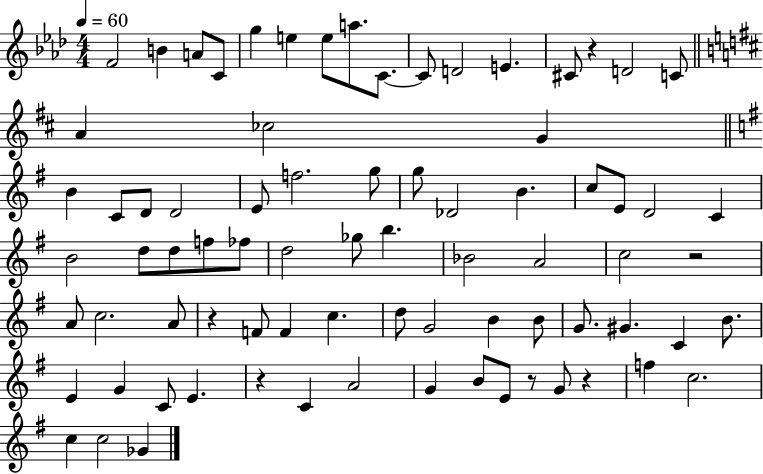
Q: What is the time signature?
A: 4/4